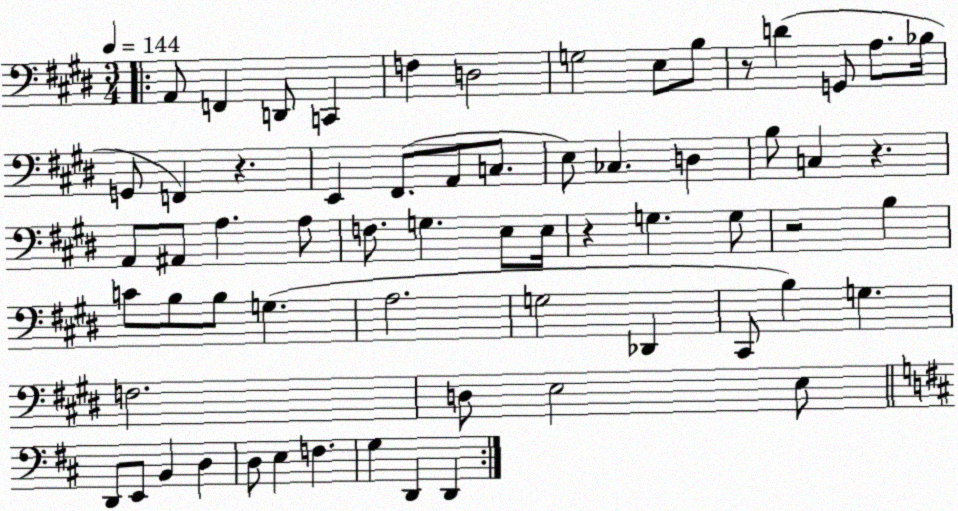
X:1
T:
M:3/4
L:1/8
Q:1/4=144
K:E clef=bass
|: A,, =F,,2 =D,, =C,,2 | =F,2 =D,4 | =G,4 E, B, | z (=D2 =G,, A,3/2 _B,/2 |
=G,, =F,,2) z3 | E,,2 (F,,3/2 A,, =C,3/2 | E,) _C,3 =D,2 | B, =C,2 z3 |
A,, ^A,, =A,3 =A, | =F,3/2 =G,3 E, E,/2 | z2 =G,3 =G, | z4 B,2 |
=C B, B, (=G,3 | A,6 | =G,4 _D,,2 | C,, B,2) =G,3 |
=F,6 | =D, E,4 E, ||
K:Bm clef=bass
D,, E,, B,,2 D,2 | D, E,2 =F,3 | G,2 D,,2 D,,2 :|